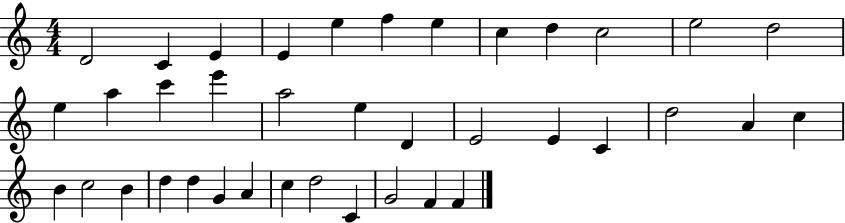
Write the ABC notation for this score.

X:1
T:
M:4/4
L:1/8
K:C
D4 C2 E2 | E2 e2 f2 e2 | c2 d2 c4 | e4 d4 |
e2 a2 c'2 e'2 | a4 e2 D2 | E4 E2 C2 | d4 A2 c2 |
B2 c4 B2 | d2 d2 G2 A2 | c2 d4 C2 | G4 F2 F2 |]